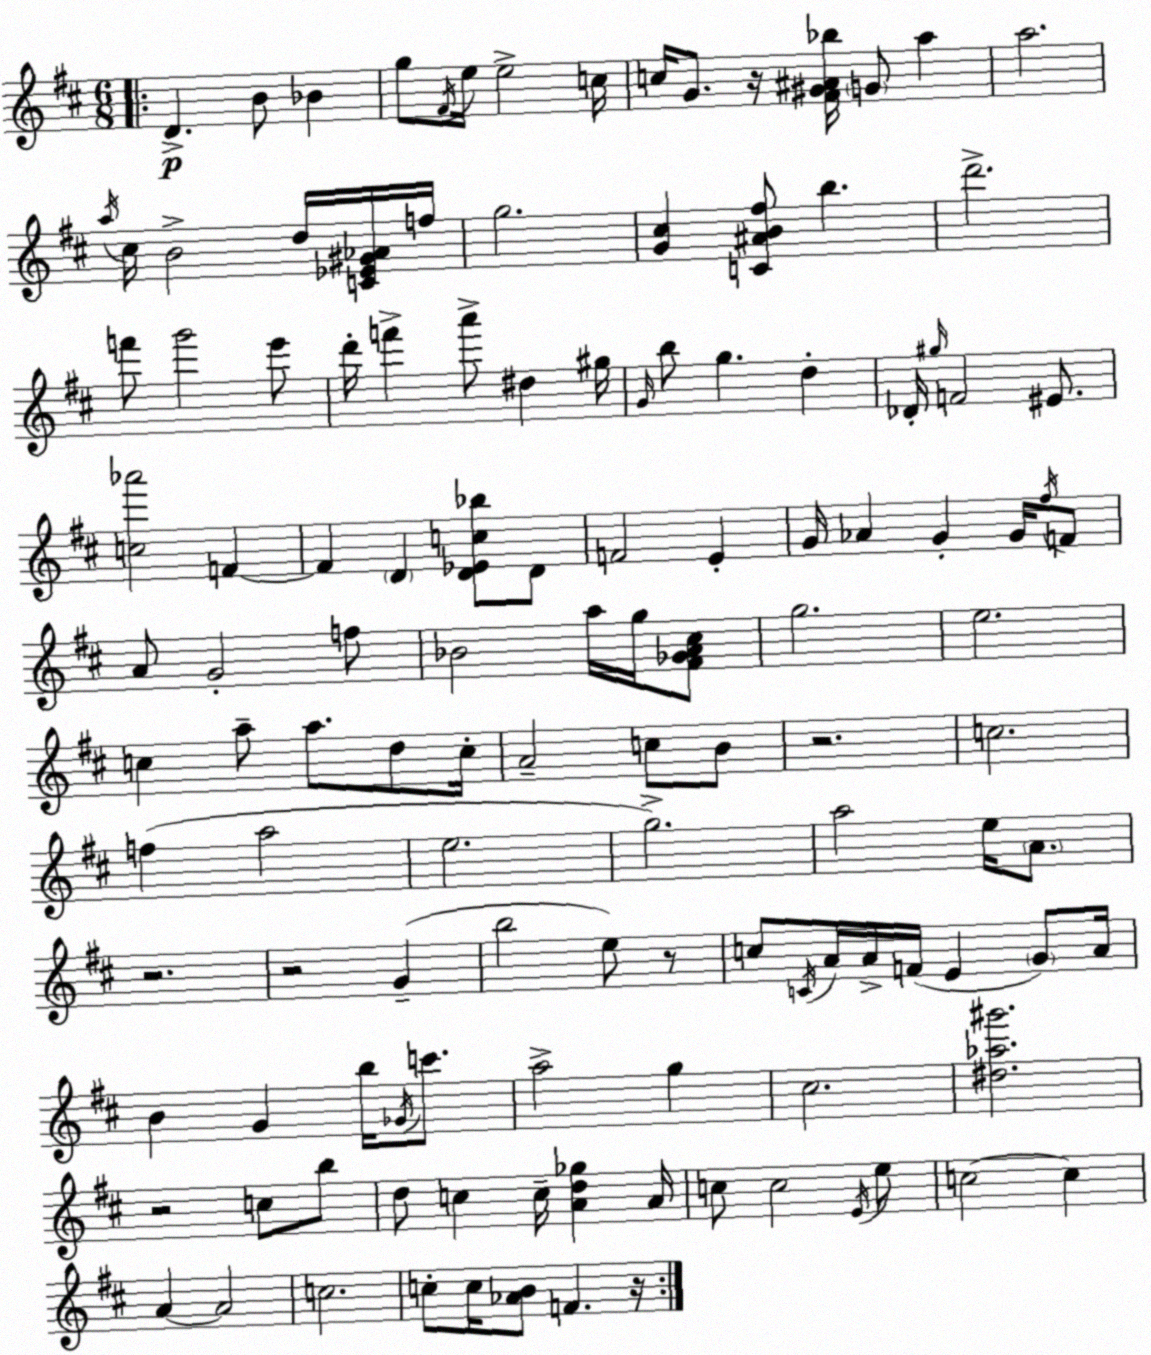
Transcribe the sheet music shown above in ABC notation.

X:1
T:
M:6/8
L:1/8
K:D
|: !p!!accent!D3 B _B2 | g {/F/2} e/2 !accent!e4 =c/2 | =c/2 G3/2 z/2 [F^G^A_b]/2 =G =a2 | a6 |
{/a/2} c/2 !accent!B4 d/2 [=C_E^G_A]/2 =f/2 | g6 | [Gc]2 [=C^ABf] b3 | !accent!d'6 |
=f' g'4 e' | .d'/2 !accent!=f'2 !accent!a' ^d2 ^g/2 | {G/2} b g3 .d2 | ._D/2 {^g/2} =F4 ^E3/2 |
[=c_a']4 =F2- | =F2 D2 [D_E=c_b] D | =F4 .E2 | G/2 _A2 .G2 G/2 {/f/2} =F |
A .G4 =f | _B4 a/2 g/2 [F_GAc] | g6 | e6 |
=c2 !tenuto!a a3/2 d .=c/2 | !tenuto!A4 =c B | z6 | =c6 |
(=f2 a4 | e6 | !accent!g6) | a4 e/2 A3/2 |
z6 | z4 (!tenuto!G2 | b4 e) z | =c {/=C/2} A/2 !accent!A/2 (=F/2 E2 G) A/2 |
B2 G2 b/2 {/_G/2} =c'3/2 | !accent!a4 g2 | c6 | [^d_a^g']6 |
z4 =c b | d =c2 !tenuto!=c/2 [Ad_g]2 A/2 | =c =c4 {/E/2} e | =c4- =c2 |
A2- A4 | =c6 | .=c =c/2 [_AB] =F3 z/2 :|